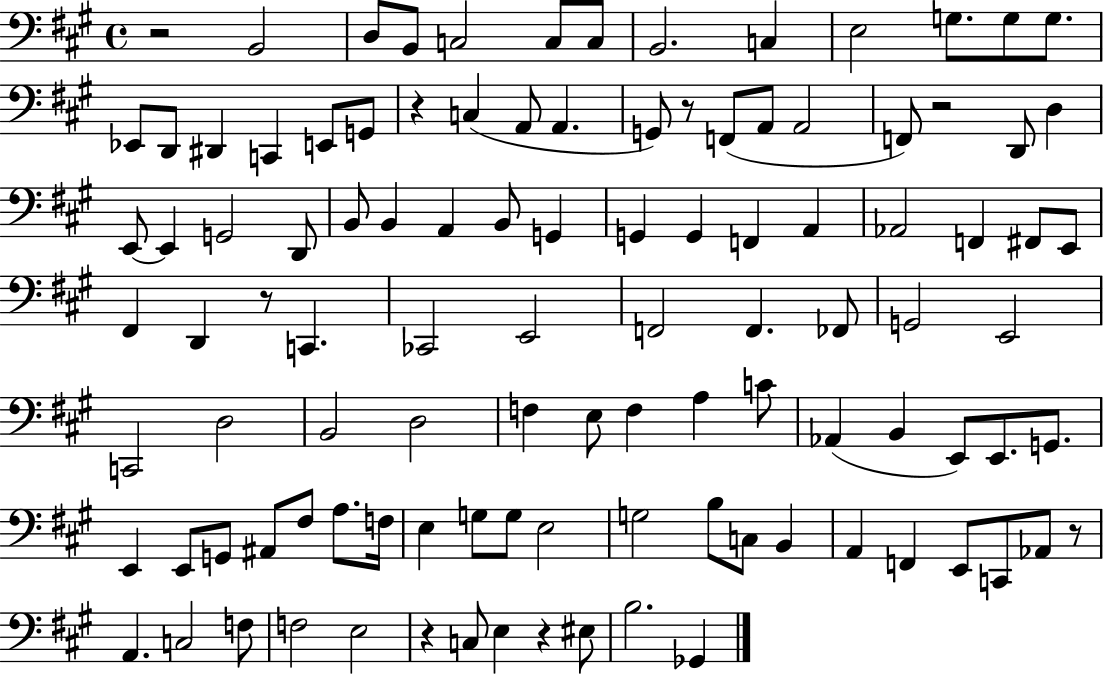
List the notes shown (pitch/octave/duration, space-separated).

R/h B2/h D3/e B2/e C3/h C3/e C3/e B2/h. C3/q E3/h G3/e. G3/e G3/e. Eb2/e D2/e D#2/q C2/q E2/e G2/e R/q C3/q A2/e A2/q. G2/e R/e F2/e A2/e A2/h F2/e R/h D2/e D3/q E2/e E2/q G2/h D2/e B2/e B2/q A2/q B2/e G2/q G2/q G2/q F2/q A2/q Ab2/h F2/q F#2/e E2/e F#2/q D2/q R/e C2/q. Cb2/h E2/h F2/h F2/q. Fb2/e G2/h E2/h C2/h D3/h B2/h D3/h F3/q E3/e F3/q A3/q C4/e Ab2/q B2/q E2/e E2/e. G2/e. E2/q E2/e G2/e A#2/e F#3/e A3/e. F3/s E3/q G3/e G3/e E3/h G3/h B3/e C3/e B2/q A2/q F2/q E2/e C2/e Ab2/e R/e A2/q. C3/h F3/e F3/h E3/h R/q C3/e E3/q R/q E#3/e B3/h. Gb2/q